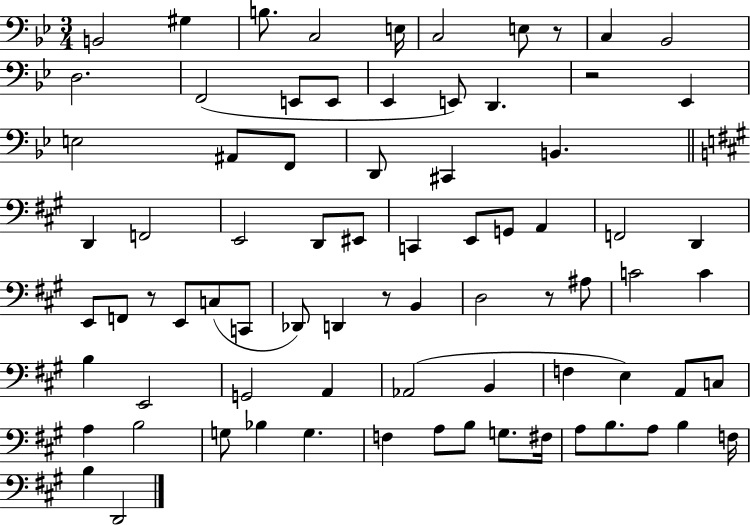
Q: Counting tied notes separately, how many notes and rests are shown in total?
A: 78